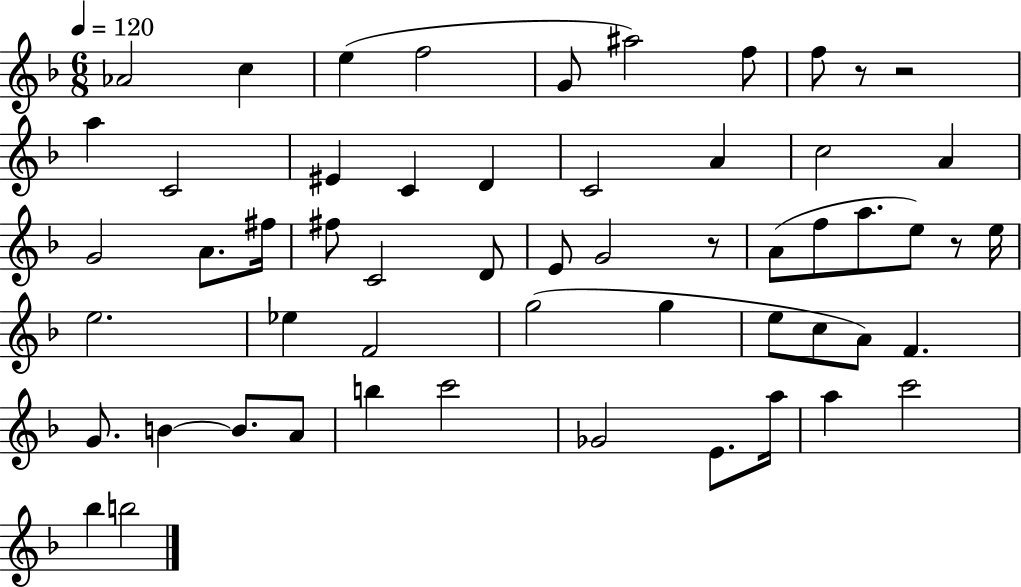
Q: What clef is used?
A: treble